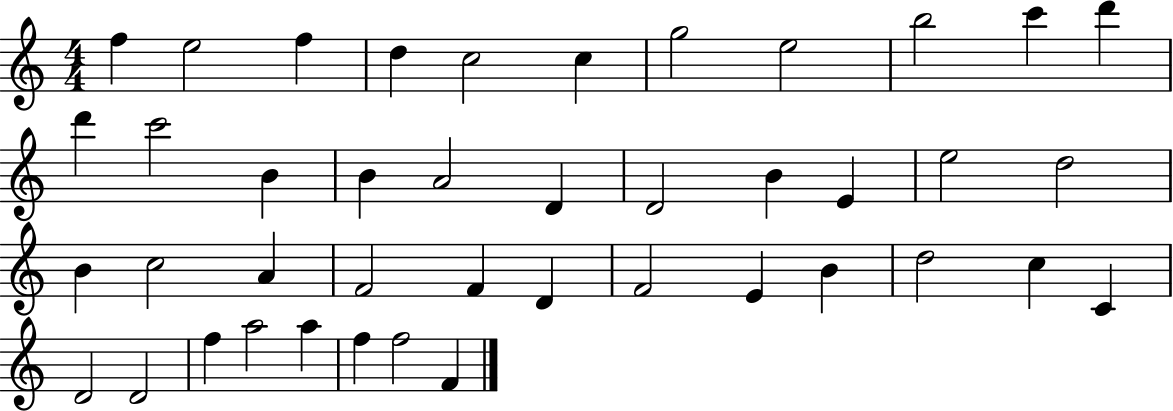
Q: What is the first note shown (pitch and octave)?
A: F5